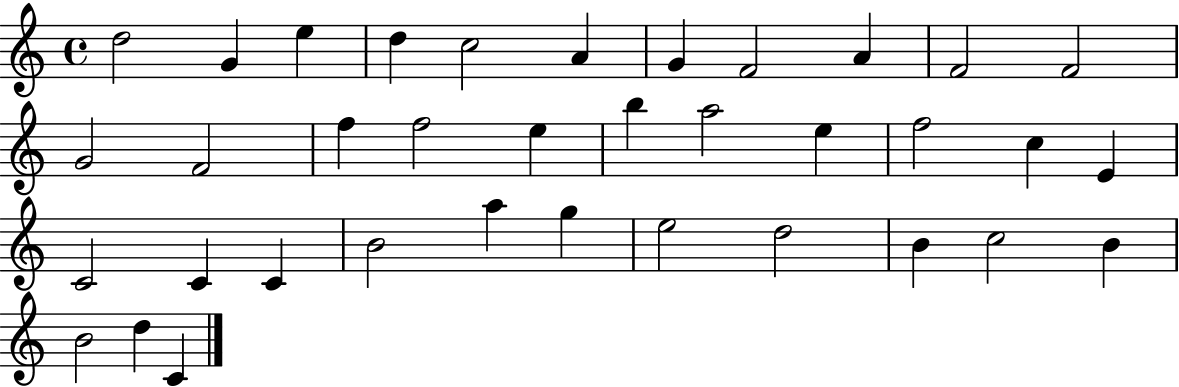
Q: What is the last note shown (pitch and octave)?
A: C4